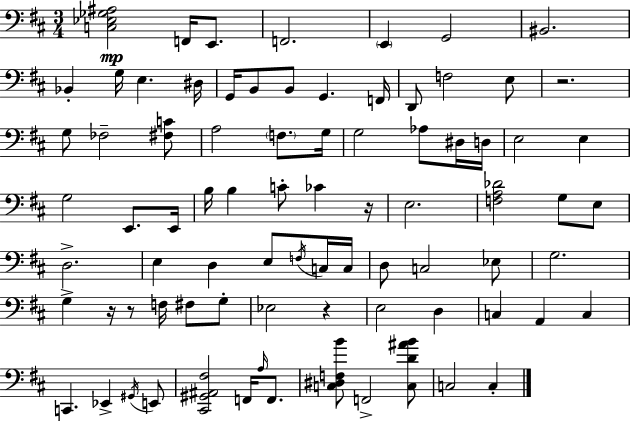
X:1
T:
M:3/4
L:1/8
K:D clef=bass
!mp![=C,_E,_G,^A,]4 =F,,/2 =E,,3/2 | =F,,6 | E,,2 G,,4 | ^B,,6 |
._B,,2 G,/2 E,3 ^D,/2 | G,,/2 B,, B,, G,,3 =F,,/2 | D,, =F,4 E, | z6 |
G, !tenuto!_F,4 [^F,=C] | A,4 =F,3/2 G,/2 | G,4 _A, ^D,/2 =D,/2 | E,4 E,2 |
G,4 E,,3/2 E,,/2 | B,/2 B,2 .=C _C2 z/2 | E,6 | [=F,A,_D]4 G, E, |
!accent!D,6 | E,2 D,2 E, {/=F,/2} =C,/2 =C,/2 | D, =C,4 _E, | G,6 |
!accent!G,2 z/2 z =F,/2 ^F, .G, | _E,4 z2 | E,4 D,2 | =C,2 A,,2 =C,2 |
=C,,3 !accent!_E,,2 {/^G,,/2} =E,, | [C,,^G,,^A,,F,]4 =F,,/2 {=A,/2} =F,,3/2 | [=C,^D,=F,B] !accent!=F,,4 [=C,=D^AB] | =C,4 .=C,2 |]